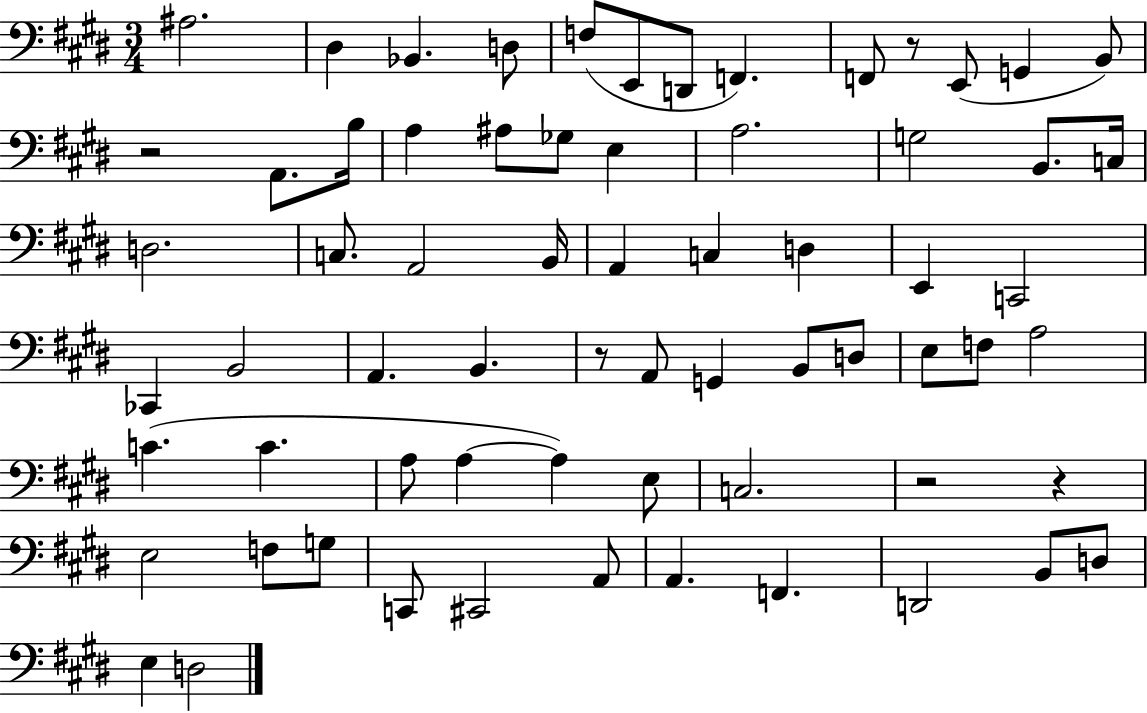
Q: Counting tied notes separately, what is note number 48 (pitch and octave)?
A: E3